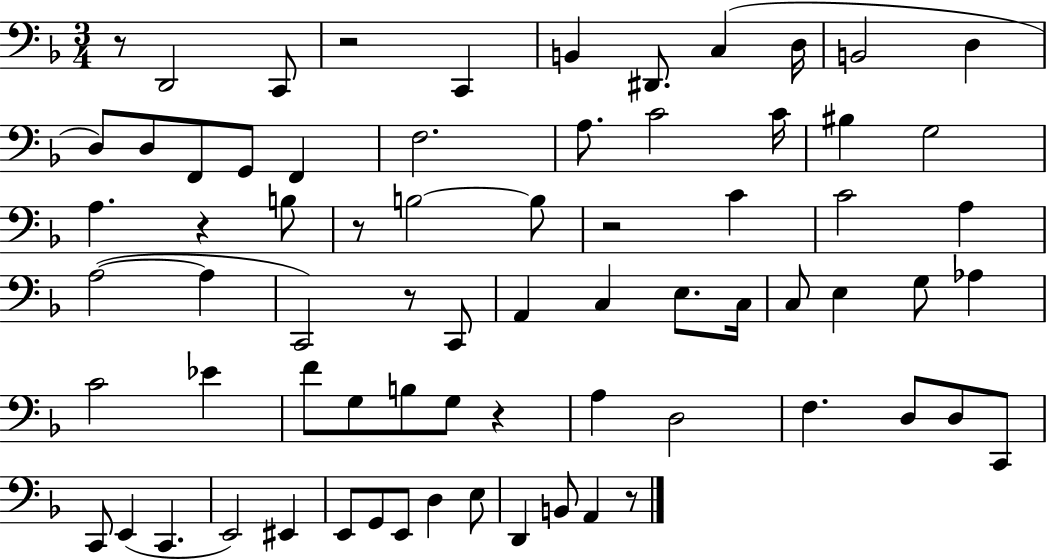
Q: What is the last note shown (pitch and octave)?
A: A2